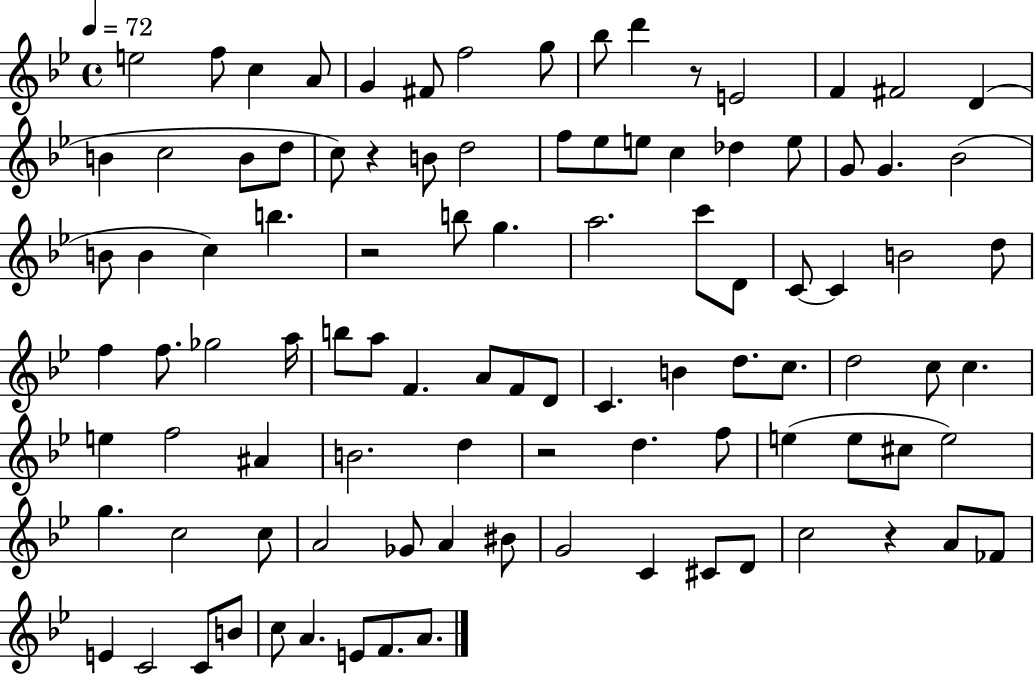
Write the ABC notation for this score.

X:1
T:
M:C
L:1/8
Q:1/4=72
K:Bb
=e4 f c2 A | G2 ^F =f4 g | b d'2 z =E4 | F2 ^F4 (D2 |
=B2 c4 =B d | c) z2 =B d4 | f e =e c2 _d2 =e | G G3 (B4 |
=B =B2 c2) =b3 | z4 =b g3 | a6 c' D | C- C2 =B4 d |
f2 f3/2 _g4 a/2 | =b a F3 A F D | C3 =B2 d3/2 c3/2 | d4 c c3 |
=e2 f4 ^A2 | =B6 d2 | z4 d3 f | (=e2 =e ^c =e4) |
g3 c4 c | A4 _G A2 ^B | G4 C2 ^C D | c4 z2 A _F |
=E2 C4 C =B | c A3 =E F3/2 A3/2 |]